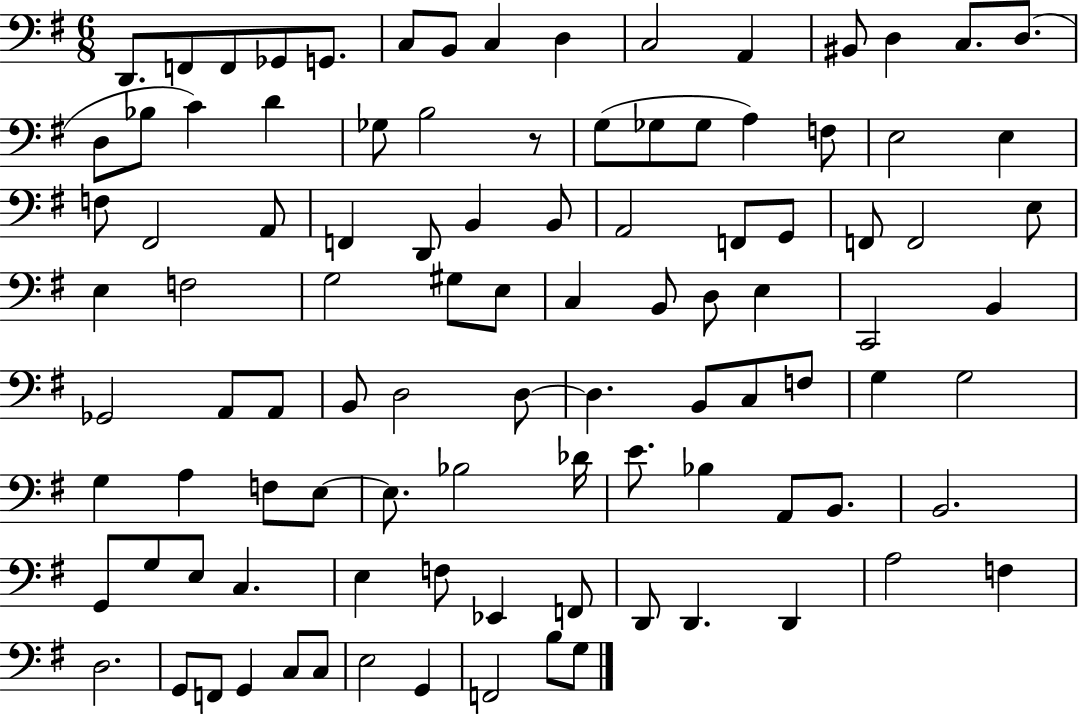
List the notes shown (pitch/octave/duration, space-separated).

D2/e. F2/e F2/e Gb2/e G2/e. C3/e B2/e C3/q D3/q C3/h A2/q B#2/e D3/q C3/e. D3/e. D3/e Bb3/e C4/q D4/q Gb3/e B3/h R/e G3/e Gb3/e Gb3/e A3/q F3/e E3/h E3/q F3/e F#2/h A2/e F2/q D2/e B2/q B2/e A2/h F2/e G2/e F2/e F2/h E3/e E3/q F3/h G3/h G#3/e E3/e C3/q B2/e D3/e E3/q C2/h B2/q Gb2/h A2/e A2/e B2/e D3/h D3/e D3/q. B2/e C3/e F3/e G3/q G3/h G3/q A3/q F3/e E3/e E3/e. Bb3/h Db4/s E4/e. Bb3/q A2/e B2/e. B2/h. G2/e G3/e E3/e C3/q. E3/q F3/e Eb2/q F2/e D2/e D2/q. D2/q A3/h F3/q D3/h. G2/e F2/e G2/q C3/e C3/e E3/h G2/q F2/h B3/e G3/e